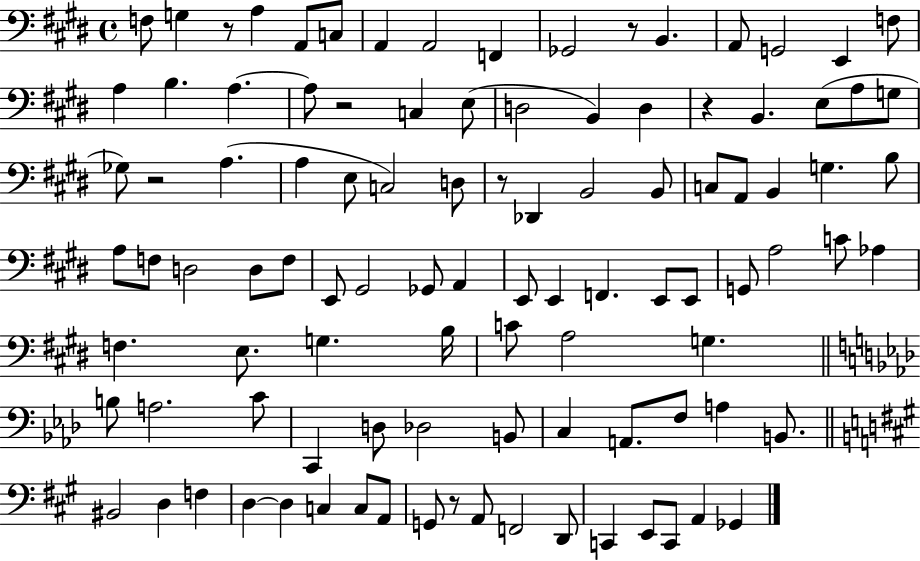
F3/e G3/q R/e A3/q A2/e C3/e A2/q A2/h F2/q Gb2/h R/e B2/q. A2/e G2/h E2/q F3/e A3/q B3/q. A3/q. A3/e R/h C3/q E3/e D3/h B2/q D3/q R/q B2/q. E3/e A3/e G3/e Gb3/e R/h A3/q. A3/q E3/e C3/h D3/e R/e Db2/q B2/h B2/e C3/e A2/e B2/q G3/q. B3/e A3/e F3/e D3/h D3/e F3/e E2/e G#2/h Gb2/e A2/q E2/e E2/q F2/q. E2/e E2/e G2/e A3/h C4/e Ab3/q F3/q. E3/e. G3/q. B3/s C4/e A3/h G3/q. B3/e A3/h. C4/e C2/q D3/e Db3/h B2/e C3/q A2/e. F3/e A3/q B2/e. B#2/h D3/q F3/q D3/q D3/q C3/q C3/e A2/e G2/e R/e A2/e F2/h D2/e C2/q E2/e C2/e A2/q Gb2/q